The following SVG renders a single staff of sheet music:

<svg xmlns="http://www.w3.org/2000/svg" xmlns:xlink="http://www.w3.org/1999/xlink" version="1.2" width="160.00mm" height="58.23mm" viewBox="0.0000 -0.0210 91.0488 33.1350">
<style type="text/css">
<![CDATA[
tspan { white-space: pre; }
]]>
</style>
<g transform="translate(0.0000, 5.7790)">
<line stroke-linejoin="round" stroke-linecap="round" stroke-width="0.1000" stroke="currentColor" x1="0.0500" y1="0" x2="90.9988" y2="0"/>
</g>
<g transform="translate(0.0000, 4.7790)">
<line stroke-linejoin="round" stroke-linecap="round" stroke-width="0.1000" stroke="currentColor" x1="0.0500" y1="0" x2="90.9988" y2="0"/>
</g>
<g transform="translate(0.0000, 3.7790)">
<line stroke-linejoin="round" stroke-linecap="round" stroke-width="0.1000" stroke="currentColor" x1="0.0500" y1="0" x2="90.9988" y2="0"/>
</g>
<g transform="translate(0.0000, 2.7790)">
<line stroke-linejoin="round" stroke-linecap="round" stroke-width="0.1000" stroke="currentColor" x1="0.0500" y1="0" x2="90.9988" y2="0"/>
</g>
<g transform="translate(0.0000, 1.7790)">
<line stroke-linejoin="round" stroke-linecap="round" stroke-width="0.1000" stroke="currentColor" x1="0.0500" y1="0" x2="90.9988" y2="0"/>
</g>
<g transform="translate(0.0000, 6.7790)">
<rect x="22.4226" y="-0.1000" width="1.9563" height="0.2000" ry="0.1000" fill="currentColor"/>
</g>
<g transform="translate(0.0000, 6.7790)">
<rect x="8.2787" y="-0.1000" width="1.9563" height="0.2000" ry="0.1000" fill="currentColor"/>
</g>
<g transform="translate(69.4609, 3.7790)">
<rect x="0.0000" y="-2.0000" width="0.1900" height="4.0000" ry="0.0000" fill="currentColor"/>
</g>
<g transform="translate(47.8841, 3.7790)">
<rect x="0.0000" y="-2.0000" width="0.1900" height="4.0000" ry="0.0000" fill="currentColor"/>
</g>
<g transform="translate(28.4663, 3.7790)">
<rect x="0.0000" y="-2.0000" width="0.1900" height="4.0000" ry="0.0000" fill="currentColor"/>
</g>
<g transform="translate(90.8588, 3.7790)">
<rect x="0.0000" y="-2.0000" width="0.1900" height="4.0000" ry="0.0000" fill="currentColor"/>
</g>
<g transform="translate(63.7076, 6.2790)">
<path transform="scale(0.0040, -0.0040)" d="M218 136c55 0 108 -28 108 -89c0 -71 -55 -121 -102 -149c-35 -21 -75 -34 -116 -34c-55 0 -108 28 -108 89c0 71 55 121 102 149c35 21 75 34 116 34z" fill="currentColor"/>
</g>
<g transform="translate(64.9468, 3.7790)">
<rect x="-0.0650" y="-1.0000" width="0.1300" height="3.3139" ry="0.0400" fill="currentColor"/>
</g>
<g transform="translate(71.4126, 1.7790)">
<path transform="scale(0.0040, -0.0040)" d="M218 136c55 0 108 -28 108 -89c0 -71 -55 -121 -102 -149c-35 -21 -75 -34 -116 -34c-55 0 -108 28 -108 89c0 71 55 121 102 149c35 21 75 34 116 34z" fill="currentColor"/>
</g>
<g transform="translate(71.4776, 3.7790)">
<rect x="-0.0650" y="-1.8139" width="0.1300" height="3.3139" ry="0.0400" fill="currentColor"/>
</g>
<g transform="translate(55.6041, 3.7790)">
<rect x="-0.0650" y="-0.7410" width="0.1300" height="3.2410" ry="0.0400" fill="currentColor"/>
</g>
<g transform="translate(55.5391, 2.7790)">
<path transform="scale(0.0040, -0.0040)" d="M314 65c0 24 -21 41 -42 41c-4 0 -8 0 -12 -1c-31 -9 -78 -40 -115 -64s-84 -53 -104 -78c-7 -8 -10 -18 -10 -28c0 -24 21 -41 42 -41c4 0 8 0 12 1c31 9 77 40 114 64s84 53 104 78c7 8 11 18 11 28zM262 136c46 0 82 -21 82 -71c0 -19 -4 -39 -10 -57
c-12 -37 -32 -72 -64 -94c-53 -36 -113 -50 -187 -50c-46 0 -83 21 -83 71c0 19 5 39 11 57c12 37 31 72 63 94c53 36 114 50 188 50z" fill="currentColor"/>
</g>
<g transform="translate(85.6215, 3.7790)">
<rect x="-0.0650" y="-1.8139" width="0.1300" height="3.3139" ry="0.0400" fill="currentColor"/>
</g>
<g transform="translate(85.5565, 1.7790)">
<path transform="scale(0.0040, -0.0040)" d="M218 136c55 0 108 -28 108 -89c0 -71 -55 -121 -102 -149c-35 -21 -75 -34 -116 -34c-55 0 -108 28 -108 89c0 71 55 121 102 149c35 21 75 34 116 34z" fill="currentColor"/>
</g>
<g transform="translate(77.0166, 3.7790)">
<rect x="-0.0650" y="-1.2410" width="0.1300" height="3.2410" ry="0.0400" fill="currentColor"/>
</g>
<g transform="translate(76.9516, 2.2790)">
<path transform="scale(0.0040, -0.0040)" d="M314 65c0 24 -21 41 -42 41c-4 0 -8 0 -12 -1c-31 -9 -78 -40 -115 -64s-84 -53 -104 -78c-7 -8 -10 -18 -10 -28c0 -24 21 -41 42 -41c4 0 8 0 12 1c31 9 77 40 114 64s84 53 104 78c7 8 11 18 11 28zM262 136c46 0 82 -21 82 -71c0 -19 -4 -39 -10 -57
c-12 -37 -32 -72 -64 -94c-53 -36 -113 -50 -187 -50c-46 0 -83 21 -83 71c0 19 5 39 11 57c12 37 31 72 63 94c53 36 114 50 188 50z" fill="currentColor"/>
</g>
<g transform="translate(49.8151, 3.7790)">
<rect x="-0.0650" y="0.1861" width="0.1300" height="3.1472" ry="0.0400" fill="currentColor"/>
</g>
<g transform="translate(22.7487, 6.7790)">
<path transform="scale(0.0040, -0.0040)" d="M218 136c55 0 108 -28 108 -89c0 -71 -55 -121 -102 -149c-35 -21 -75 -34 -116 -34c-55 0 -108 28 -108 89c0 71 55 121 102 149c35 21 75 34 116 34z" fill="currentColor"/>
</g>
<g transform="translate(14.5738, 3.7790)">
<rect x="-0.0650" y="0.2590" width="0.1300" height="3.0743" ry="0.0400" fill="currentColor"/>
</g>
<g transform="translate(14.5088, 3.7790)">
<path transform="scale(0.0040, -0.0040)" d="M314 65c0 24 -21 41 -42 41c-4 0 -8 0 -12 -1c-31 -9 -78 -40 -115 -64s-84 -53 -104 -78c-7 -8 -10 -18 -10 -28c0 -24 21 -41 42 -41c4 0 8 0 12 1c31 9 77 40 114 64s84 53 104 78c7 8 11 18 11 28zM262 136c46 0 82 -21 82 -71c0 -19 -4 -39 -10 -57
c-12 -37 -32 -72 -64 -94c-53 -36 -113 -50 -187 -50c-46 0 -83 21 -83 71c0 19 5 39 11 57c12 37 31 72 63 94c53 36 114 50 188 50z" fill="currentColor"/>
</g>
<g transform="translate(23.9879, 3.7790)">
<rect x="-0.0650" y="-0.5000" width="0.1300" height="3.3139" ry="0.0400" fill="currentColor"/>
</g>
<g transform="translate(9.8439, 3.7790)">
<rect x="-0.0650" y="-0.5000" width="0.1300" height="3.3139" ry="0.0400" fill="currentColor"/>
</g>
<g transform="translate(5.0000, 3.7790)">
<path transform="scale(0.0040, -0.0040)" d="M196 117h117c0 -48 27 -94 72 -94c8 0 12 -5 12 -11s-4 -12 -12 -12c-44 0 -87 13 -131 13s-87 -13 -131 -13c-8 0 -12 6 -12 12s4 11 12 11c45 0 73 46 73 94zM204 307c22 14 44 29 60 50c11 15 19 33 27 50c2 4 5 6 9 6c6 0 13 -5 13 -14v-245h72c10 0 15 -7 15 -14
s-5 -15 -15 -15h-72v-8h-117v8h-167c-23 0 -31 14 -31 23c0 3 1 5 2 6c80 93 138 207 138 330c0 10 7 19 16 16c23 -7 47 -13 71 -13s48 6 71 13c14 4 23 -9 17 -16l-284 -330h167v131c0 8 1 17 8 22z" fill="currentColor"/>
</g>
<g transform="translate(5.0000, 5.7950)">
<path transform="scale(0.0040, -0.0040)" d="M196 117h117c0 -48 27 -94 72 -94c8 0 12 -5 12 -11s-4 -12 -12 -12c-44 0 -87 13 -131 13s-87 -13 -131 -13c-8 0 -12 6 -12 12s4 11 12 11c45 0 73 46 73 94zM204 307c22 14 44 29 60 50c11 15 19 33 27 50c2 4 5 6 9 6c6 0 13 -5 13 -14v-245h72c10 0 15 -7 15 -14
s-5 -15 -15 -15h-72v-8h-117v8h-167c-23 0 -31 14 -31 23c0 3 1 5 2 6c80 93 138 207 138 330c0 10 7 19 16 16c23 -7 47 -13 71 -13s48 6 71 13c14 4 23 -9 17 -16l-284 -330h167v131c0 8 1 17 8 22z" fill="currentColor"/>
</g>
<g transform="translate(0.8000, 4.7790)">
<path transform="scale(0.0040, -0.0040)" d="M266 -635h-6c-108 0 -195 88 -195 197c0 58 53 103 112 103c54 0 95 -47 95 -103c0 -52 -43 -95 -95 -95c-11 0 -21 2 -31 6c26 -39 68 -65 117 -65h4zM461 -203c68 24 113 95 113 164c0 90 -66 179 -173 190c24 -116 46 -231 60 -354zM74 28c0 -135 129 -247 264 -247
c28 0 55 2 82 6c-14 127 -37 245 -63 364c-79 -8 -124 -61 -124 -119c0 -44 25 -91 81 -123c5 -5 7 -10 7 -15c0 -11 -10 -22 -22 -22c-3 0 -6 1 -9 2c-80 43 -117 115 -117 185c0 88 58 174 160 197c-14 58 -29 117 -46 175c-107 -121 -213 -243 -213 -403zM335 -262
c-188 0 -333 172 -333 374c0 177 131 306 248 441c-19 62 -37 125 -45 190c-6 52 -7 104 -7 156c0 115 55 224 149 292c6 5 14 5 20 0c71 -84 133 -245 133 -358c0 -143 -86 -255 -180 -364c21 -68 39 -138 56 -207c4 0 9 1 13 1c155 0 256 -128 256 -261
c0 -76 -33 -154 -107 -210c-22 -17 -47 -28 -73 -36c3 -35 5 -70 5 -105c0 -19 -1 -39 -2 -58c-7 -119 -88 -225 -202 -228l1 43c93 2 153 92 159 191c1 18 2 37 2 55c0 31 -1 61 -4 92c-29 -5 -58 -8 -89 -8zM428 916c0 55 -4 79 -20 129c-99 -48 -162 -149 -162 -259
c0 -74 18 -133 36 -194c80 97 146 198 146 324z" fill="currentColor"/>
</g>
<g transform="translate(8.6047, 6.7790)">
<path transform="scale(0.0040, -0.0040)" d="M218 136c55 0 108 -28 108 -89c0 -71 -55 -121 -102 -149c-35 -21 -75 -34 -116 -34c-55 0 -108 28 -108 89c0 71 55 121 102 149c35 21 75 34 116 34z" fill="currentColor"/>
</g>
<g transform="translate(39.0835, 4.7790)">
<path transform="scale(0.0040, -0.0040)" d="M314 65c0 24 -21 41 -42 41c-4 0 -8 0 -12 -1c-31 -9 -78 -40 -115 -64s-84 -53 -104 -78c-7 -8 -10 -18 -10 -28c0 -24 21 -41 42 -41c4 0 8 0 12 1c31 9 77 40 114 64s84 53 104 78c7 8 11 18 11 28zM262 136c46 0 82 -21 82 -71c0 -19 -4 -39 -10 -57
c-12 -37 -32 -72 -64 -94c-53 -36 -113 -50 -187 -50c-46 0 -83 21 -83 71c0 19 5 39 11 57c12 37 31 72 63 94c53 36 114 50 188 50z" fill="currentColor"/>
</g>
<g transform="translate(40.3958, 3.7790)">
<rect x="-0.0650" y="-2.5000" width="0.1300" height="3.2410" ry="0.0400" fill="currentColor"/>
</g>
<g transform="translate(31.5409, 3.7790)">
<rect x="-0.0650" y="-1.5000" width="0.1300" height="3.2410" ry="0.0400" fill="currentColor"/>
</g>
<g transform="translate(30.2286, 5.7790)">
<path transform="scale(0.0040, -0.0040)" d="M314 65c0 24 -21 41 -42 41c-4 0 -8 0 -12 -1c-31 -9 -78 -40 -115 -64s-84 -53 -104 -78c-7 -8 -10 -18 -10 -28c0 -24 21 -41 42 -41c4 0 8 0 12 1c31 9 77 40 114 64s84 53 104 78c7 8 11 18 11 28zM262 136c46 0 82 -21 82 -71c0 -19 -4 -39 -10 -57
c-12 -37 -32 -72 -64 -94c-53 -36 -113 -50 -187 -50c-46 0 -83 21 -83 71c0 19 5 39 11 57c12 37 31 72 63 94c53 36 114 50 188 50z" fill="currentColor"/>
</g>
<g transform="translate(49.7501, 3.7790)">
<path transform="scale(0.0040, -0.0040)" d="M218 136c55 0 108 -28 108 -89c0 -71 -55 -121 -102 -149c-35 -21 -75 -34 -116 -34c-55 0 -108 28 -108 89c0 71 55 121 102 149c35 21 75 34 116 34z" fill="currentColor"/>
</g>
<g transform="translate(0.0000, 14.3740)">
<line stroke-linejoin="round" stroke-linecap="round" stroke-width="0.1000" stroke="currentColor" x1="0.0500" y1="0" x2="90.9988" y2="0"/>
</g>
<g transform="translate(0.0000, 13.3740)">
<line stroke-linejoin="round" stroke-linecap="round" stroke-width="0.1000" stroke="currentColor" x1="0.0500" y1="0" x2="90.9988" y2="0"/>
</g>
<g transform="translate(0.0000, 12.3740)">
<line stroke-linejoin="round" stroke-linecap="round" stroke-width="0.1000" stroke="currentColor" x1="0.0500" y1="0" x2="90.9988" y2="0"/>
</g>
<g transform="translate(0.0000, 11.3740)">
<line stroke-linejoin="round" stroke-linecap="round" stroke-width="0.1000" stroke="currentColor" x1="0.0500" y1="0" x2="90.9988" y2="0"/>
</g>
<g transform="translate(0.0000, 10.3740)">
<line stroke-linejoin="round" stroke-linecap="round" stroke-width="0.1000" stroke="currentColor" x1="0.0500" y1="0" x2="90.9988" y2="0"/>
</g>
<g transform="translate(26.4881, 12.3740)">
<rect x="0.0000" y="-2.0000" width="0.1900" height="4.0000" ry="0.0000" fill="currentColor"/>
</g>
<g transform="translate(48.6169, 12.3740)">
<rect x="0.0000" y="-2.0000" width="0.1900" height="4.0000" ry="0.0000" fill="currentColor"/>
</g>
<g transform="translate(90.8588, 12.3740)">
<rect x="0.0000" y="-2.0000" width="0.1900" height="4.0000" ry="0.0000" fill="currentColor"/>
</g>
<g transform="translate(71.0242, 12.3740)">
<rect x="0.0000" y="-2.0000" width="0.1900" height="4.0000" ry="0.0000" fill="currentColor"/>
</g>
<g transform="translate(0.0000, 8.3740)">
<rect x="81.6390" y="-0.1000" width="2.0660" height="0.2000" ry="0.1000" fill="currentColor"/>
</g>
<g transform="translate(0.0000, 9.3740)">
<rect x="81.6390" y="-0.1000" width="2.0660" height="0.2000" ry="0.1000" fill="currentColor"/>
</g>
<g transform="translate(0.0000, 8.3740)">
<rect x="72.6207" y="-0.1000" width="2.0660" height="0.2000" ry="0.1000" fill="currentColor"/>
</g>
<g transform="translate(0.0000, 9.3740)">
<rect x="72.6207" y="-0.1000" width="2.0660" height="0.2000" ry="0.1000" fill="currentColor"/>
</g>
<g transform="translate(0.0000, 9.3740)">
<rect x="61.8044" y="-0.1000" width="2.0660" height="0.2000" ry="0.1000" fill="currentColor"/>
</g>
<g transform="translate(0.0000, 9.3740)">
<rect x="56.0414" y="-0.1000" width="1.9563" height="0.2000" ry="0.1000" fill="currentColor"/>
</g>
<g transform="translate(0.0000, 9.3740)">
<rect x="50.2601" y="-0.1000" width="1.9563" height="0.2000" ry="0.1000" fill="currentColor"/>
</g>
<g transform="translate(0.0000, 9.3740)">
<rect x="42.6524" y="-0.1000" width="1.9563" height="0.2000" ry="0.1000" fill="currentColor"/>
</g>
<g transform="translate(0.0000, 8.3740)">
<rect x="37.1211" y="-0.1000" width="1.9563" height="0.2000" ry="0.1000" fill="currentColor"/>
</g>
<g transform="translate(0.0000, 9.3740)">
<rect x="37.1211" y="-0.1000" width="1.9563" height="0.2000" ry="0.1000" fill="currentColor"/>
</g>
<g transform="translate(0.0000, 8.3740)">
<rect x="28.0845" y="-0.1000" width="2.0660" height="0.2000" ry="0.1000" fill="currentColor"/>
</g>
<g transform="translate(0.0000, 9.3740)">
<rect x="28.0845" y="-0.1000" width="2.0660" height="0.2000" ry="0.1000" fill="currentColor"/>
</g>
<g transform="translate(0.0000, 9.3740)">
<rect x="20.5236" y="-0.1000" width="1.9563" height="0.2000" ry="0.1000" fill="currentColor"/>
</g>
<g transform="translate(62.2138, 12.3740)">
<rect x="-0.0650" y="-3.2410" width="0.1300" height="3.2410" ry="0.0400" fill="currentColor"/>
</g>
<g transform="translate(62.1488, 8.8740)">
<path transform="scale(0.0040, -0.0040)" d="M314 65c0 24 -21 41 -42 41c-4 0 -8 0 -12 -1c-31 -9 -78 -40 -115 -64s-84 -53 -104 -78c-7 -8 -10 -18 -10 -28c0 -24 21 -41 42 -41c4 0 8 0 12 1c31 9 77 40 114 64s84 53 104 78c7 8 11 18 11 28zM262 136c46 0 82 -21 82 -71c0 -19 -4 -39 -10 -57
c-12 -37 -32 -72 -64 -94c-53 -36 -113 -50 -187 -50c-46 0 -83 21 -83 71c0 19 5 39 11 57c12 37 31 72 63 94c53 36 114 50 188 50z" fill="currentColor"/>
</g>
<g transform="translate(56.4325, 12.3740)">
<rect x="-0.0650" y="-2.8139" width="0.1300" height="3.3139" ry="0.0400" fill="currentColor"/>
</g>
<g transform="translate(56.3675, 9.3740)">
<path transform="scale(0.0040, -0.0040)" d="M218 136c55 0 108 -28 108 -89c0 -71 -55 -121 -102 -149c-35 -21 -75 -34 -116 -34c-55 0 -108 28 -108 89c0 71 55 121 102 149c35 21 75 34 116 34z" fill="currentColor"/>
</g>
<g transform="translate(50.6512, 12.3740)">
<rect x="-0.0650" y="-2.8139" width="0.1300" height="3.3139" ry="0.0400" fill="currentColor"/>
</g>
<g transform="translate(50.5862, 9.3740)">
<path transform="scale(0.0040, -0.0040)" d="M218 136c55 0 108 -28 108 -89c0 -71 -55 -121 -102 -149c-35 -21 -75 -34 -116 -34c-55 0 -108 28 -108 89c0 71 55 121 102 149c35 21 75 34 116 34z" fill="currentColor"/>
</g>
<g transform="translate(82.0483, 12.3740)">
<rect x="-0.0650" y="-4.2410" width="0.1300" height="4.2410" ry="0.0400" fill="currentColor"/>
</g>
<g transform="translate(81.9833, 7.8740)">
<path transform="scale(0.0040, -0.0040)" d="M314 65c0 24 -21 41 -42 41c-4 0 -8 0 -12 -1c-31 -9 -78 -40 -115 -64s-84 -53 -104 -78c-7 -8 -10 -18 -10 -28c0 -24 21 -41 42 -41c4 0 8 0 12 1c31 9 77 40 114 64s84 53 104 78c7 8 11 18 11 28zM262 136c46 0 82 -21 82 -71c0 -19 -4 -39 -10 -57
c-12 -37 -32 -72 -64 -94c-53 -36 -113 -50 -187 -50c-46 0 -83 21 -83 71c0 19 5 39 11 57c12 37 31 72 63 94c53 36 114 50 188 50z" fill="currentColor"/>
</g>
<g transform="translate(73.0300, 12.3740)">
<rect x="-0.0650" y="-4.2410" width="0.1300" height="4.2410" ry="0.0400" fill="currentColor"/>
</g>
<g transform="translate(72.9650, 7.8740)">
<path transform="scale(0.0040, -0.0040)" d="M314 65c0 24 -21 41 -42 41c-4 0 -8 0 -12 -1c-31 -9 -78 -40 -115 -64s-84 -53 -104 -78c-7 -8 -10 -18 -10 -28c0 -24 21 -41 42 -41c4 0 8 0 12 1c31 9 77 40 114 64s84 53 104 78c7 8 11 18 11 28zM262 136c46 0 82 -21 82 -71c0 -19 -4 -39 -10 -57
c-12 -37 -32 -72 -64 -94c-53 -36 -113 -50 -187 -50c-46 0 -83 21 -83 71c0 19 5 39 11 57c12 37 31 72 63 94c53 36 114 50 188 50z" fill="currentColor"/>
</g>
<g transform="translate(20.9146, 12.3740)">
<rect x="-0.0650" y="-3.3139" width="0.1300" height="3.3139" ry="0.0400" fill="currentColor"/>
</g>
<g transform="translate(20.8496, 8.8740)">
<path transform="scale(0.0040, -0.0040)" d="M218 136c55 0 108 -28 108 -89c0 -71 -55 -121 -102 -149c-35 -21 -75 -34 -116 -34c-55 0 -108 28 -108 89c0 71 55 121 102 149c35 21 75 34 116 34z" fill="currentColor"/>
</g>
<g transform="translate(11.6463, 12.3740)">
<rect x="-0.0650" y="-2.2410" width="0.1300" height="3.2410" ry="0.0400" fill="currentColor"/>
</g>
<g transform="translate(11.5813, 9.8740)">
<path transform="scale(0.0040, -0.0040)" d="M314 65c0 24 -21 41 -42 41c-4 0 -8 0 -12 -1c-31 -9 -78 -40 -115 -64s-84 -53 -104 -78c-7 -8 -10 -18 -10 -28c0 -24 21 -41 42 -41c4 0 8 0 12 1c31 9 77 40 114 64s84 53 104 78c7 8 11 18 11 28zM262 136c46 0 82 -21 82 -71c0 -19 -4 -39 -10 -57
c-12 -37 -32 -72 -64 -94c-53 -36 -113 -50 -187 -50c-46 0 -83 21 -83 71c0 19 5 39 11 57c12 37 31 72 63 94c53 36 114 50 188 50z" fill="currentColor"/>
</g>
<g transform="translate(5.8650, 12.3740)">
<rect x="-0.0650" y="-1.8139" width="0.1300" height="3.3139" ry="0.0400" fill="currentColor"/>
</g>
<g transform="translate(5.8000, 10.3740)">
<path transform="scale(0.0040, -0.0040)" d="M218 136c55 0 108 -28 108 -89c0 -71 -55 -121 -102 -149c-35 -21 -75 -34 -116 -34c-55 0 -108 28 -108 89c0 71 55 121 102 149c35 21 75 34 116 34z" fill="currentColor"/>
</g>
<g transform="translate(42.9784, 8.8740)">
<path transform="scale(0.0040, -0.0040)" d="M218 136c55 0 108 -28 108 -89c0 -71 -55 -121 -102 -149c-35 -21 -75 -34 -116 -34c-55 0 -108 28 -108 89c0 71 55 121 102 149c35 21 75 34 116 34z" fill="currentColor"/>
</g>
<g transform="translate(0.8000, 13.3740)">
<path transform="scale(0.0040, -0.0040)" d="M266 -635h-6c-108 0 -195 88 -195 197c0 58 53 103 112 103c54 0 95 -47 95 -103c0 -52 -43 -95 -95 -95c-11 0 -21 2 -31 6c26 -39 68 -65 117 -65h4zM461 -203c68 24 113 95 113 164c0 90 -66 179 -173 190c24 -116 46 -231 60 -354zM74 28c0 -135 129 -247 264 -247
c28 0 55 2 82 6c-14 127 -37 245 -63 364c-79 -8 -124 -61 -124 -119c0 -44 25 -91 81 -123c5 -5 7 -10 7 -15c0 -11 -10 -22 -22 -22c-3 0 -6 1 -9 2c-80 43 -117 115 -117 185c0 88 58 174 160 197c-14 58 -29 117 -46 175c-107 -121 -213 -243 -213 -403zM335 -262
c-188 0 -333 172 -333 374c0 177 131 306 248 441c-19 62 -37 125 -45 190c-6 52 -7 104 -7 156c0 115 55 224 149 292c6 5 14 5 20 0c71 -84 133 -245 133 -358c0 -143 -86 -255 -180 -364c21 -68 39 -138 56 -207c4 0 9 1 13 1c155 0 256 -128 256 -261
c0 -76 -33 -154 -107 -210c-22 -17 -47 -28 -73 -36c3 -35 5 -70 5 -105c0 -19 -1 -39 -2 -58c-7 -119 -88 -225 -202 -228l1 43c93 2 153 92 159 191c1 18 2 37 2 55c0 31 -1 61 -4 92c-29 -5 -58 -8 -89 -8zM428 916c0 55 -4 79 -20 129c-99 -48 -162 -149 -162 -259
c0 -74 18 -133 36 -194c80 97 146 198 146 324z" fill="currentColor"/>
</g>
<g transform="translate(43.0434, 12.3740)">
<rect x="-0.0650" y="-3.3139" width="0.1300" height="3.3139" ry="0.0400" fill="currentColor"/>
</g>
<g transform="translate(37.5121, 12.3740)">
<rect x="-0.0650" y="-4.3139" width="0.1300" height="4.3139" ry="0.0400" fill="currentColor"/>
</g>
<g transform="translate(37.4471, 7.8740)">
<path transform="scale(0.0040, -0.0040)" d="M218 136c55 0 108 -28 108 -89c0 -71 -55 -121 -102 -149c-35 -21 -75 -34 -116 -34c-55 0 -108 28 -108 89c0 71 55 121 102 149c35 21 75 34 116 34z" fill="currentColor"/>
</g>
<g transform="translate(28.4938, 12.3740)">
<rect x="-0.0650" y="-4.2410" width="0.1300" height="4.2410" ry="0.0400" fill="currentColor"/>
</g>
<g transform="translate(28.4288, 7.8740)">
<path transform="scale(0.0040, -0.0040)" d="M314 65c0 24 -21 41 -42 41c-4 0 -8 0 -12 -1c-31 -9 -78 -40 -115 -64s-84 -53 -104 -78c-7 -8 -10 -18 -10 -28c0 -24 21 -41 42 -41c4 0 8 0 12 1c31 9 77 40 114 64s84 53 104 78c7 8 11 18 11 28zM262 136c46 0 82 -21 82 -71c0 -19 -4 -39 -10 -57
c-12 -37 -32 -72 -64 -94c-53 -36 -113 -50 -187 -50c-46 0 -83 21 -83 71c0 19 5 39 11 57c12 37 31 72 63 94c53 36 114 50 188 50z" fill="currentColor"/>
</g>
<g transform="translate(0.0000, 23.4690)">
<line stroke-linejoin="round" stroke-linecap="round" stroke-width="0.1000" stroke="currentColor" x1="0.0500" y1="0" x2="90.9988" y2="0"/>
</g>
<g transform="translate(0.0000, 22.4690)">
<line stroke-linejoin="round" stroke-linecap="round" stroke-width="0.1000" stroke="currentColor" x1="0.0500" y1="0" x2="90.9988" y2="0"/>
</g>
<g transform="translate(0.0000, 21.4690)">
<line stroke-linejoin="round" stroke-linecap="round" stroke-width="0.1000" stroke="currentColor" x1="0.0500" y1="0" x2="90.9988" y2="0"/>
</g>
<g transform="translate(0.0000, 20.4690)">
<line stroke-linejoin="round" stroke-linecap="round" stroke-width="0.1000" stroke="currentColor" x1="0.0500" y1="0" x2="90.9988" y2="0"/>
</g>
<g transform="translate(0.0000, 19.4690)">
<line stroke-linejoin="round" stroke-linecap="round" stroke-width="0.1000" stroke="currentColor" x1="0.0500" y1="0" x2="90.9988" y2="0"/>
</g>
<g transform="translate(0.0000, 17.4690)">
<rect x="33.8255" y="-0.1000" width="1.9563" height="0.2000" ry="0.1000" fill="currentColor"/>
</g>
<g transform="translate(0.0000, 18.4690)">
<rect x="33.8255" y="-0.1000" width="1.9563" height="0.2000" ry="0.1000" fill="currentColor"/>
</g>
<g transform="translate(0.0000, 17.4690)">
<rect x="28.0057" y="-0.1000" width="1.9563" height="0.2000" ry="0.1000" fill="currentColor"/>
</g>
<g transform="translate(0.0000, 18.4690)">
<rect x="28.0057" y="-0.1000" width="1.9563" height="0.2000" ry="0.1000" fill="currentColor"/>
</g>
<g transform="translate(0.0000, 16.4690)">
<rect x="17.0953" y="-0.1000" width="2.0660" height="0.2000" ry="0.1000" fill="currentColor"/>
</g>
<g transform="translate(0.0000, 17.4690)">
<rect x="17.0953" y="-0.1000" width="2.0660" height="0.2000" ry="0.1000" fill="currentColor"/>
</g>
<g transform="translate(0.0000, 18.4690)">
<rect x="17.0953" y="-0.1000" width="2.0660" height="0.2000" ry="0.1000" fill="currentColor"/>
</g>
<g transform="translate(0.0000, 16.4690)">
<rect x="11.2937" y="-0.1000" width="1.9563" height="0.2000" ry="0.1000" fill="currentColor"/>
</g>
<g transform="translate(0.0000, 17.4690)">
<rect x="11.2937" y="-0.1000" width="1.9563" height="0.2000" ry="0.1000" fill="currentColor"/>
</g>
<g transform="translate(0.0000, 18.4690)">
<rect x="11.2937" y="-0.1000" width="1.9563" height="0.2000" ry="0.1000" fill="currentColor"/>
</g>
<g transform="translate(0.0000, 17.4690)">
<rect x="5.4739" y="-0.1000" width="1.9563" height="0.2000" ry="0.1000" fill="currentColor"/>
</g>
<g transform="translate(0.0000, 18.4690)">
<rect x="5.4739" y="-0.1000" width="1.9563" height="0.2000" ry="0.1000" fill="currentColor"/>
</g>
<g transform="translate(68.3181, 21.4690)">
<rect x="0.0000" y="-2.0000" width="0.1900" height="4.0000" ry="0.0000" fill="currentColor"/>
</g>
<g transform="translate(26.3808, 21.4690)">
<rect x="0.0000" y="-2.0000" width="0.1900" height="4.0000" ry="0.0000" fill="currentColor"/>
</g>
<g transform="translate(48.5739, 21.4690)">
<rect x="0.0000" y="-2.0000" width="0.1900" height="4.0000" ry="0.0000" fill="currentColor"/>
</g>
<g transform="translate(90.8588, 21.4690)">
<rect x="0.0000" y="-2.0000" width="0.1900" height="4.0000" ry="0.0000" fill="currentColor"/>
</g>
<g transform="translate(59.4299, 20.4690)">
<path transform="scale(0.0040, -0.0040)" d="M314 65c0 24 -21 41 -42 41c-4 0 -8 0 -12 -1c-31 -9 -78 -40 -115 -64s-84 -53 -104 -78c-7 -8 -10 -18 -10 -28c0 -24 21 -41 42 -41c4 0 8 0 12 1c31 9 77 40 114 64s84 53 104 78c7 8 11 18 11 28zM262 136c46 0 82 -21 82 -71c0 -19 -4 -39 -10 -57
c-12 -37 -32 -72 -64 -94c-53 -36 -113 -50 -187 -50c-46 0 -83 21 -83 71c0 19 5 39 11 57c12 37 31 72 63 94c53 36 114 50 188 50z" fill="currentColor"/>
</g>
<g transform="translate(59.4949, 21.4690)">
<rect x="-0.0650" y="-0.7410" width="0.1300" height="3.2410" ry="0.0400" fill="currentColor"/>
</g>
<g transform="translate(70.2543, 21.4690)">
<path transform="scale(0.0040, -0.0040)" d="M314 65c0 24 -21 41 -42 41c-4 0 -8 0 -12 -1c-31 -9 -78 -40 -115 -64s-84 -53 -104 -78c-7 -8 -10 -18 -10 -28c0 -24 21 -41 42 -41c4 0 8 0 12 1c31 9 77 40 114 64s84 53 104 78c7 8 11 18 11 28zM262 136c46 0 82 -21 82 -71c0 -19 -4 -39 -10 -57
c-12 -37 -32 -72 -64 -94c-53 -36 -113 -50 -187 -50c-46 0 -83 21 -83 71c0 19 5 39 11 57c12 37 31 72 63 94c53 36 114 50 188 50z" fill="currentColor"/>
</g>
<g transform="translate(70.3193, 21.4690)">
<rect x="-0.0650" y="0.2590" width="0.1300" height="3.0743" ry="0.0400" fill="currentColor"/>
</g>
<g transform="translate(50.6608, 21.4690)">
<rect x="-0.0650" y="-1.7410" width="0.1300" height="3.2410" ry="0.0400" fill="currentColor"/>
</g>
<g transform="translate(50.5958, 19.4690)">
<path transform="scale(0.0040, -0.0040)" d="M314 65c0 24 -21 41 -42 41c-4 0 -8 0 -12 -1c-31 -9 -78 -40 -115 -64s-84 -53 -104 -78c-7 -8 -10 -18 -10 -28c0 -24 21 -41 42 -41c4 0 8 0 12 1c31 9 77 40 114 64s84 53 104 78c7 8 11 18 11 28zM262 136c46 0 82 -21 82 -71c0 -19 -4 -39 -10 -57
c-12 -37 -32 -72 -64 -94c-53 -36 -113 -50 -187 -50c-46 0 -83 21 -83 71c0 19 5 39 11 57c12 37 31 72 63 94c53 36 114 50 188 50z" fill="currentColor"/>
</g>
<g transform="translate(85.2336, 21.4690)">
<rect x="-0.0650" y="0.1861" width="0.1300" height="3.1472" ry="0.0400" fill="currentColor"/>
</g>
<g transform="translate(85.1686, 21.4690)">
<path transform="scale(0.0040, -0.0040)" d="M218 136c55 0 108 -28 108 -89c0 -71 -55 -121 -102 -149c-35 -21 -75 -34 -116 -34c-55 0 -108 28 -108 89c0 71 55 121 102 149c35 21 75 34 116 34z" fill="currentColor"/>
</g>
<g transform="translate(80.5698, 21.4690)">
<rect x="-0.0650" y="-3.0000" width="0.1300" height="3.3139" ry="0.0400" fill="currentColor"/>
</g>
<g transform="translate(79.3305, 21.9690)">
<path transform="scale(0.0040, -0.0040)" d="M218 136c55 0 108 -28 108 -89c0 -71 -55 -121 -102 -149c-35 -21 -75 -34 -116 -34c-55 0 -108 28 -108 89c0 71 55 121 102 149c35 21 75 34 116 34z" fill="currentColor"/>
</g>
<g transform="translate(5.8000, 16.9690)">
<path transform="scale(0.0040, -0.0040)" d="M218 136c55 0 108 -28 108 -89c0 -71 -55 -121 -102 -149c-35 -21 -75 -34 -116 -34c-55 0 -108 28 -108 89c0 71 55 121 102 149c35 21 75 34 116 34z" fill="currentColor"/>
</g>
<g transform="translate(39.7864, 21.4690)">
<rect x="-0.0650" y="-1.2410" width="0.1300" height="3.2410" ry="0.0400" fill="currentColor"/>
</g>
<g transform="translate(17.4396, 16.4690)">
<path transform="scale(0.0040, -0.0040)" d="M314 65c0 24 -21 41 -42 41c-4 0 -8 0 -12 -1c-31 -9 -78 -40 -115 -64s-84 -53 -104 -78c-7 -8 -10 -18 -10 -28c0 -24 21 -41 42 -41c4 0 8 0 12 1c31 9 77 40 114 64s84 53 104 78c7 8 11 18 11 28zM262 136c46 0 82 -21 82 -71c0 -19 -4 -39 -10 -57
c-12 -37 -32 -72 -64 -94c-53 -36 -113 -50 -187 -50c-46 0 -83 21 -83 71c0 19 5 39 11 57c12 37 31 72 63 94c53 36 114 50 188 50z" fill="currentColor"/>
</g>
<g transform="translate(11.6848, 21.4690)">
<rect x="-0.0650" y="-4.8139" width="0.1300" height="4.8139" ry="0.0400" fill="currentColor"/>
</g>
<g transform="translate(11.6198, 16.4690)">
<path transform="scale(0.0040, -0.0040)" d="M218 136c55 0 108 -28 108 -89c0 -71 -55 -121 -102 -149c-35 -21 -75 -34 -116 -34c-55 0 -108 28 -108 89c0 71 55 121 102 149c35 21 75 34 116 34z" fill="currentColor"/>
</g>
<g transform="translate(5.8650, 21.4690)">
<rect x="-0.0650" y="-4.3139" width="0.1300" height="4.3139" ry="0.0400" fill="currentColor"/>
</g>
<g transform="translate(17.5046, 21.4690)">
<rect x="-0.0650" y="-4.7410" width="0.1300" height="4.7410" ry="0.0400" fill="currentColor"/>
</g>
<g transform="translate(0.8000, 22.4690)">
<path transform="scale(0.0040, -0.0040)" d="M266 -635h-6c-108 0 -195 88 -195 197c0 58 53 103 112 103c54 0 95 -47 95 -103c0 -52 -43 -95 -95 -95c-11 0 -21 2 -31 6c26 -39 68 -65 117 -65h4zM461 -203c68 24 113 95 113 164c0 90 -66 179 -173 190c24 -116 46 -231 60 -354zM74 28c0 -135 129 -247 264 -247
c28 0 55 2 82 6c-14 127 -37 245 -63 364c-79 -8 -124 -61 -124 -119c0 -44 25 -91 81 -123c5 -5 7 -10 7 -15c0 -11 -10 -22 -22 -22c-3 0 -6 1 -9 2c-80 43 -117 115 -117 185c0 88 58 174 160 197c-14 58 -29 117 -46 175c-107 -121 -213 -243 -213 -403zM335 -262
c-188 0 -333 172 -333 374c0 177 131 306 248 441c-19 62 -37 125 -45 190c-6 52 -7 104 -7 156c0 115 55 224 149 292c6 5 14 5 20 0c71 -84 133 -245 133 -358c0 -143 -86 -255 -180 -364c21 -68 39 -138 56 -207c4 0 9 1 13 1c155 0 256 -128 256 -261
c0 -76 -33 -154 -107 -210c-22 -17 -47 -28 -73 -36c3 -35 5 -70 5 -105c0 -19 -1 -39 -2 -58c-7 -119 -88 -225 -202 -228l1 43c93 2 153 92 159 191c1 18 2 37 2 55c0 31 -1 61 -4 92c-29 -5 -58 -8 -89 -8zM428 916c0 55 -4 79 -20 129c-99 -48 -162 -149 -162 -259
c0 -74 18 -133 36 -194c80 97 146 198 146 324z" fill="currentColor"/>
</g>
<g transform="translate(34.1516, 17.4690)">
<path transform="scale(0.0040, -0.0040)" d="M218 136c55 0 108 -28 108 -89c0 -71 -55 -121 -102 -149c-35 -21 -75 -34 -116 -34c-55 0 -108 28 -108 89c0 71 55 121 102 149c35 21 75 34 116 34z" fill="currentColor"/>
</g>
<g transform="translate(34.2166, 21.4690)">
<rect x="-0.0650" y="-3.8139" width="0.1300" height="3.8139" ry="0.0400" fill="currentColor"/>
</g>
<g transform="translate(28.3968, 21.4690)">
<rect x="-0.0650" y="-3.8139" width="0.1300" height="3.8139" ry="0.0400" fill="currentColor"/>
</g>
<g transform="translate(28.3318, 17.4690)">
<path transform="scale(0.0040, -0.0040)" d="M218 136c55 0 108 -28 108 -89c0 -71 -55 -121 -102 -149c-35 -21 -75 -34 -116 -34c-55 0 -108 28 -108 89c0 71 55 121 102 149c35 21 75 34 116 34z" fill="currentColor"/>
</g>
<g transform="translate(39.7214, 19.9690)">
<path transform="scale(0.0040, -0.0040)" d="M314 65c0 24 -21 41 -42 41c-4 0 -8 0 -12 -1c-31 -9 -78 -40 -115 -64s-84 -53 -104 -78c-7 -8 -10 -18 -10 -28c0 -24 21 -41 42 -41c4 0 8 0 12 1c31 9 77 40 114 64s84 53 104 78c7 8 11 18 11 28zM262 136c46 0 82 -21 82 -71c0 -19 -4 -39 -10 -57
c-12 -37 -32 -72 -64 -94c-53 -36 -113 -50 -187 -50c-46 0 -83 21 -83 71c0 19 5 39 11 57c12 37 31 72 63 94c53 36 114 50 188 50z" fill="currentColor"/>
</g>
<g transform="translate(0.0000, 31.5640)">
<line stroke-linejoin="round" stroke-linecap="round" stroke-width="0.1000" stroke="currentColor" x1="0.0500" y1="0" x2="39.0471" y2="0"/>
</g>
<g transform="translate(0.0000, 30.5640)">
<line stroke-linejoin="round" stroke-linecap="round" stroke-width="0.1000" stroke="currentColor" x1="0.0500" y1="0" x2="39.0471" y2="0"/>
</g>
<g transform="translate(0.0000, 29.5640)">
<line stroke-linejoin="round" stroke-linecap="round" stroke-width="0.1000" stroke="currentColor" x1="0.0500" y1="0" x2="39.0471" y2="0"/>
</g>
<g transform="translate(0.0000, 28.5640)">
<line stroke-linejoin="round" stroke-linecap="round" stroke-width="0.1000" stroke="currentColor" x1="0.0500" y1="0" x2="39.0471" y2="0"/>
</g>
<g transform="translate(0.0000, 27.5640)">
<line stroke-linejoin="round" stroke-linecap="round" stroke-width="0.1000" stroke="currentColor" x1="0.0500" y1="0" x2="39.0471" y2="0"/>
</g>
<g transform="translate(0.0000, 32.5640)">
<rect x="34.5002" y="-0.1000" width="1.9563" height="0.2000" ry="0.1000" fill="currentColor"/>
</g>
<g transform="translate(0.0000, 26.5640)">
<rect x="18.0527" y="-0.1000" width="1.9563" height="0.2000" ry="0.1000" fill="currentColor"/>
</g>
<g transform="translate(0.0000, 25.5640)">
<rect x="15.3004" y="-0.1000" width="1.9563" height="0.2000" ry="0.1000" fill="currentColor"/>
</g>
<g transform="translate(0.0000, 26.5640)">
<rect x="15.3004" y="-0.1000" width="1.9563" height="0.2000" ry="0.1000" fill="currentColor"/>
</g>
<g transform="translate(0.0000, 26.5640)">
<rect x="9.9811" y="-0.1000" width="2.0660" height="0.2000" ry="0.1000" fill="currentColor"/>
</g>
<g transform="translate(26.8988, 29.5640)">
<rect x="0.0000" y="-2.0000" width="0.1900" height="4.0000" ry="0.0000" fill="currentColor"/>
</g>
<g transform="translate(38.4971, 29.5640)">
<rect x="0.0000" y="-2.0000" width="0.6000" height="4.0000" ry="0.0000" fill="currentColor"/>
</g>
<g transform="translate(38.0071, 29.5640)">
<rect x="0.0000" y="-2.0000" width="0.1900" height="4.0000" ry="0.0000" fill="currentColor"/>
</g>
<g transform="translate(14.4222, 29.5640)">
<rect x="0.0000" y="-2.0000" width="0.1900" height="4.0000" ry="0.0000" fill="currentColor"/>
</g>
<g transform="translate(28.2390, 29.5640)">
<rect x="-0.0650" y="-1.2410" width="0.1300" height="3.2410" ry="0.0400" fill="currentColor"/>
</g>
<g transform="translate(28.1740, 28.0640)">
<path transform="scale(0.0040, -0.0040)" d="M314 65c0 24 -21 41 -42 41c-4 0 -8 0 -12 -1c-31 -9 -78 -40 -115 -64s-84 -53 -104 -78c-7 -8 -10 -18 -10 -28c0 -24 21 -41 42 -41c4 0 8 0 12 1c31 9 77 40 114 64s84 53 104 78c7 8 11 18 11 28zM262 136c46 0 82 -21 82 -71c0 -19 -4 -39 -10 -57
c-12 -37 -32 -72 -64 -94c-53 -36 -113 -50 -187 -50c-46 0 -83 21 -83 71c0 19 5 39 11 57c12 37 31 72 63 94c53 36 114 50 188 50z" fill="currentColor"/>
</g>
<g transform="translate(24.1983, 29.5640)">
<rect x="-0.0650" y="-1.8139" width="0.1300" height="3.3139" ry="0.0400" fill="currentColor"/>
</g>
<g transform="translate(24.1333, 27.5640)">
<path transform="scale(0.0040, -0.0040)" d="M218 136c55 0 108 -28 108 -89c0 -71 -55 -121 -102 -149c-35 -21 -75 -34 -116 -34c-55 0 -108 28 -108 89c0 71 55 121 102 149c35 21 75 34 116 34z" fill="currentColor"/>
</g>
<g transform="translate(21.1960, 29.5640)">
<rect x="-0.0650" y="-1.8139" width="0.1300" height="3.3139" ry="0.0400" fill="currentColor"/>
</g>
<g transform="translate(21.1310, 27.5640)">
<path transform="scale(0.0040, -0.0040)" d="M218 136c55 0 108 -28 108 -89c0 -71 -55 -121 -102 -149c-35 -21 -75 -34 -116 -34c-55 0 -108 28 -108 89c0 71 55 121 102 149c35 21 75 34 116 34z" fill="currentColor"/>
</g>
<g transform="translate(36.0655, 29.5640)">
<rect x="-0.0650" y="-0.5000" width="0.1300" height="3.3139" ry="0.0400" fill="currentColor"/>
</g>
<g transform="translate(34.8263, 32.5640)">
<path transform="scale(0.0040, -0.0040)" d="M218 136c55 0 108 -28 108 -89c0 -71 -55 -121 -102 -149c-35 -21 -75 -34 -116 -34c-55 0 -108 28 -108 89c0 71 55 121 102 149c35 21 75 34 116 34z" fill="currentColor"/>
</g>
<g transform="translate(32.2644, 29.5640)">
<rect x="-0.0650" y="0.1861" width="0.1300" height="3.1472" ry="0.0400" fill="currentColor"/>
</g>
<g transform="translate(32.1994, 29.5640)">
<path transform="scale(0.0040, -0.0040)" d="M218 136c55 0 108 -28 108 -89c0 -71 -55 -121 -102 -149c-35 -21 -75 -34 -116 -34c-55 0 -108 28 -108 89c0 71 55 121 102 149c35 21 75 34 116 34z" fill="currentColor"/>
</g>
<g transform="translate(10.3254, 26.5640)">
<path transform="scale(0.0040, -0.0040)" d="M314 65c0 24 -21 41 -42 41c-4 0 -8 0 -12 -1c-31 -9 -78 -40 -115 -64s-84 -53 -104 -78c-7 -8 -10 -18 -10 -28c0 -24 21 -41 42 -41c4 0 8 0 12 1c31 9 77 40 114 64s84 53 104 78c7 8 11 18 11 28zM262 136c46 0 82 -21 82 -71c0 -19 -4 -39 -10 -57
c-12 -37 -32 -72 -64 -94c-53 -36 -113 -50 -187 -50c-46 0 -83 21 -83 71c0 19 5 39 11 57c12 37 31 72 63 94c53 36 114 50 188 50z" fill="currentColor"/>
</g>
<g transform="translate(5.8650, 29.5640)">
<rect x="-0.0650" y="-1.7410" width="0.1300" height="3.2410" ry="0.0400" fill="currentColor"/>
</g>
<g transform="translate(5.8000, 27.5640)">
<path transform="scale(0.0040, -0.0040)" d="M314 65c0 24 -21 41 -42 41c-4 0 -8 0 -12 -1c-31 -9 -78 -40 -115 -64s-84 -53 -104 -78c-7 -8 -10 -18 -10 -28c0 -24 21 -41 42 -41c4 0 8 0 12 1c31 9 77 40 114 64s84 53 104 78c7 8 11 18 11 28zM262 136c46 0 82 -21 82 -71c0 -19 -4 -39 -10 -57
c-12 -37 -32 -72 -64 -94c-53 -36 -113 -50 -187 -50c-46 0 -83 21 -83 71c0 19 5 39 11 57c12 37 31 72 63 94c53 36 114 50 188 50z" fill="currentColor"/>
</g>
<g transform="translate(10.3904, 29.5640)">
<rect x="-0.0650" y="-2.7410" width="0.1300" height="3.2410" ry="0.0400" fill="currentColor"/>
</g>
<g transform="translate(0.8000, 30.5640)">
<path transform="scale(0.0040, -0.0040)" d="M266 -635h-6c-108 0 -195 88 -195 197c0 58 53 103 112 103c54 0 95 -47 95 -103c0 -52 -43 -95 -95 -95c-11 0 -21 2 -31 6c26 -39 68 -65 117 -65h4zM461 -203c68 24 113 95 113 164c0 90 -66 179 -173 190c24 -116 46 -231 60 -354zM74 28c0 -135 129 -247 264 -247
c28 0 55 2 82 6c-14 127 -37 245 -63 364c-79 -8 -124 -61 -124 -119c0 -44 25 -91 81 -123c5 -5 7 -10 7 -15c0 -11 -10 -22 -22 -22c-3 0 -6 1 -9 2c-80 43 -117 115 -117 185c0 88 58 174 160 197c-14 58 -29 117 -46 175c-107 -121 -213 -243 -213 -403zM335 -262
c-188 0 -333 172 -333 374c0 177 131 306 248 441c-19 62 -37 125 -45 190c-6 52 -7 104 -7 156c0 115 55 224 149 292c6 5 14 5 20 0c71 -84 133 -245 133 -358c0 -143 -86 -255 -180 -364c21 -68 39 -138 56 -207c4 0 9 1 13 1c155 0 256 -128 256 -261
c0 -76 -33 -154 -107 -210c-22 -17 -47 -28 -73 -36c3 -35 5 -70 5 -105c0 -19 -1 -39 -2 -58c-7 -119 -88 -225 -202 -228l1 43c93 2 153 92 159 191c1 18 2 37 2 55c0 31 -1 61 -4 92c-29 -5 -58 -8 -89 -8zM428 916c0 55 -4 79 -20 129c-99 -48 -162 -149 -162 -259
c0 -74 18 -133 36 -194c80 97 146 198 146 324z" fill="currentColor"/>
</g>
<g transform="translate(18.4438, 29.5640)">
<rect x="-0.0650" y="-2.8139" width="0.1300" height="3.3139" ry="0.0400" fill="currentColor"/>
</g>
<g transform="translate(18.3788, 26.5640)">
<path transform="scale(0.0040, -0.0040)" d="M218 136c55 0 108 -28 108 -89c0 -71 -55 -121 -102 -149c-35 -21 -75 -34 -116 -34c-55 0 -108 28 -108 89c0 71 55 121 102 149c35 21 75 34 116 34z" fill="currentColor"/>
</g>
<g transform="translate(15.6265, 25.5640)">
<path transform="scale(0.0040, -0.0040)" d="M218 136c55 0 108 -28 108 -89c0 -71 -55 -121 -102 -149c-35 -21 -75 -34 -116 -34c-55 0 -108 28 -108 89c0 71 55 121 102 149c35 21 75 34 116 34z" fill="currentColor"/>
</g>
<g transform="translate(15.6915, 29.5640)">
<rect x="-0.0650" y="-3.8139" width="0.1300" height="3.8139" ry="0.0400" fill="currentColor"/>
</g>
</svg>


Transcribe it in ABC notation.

X:1
T:
M:4/4
L:1/8
K:C
C2 B4 C2 | E4 G4 | B2 d4 D2 | f2 e4 f2 |
f2 g4 b2 | d'4 d'2 b2 | a2 a2 b4 | d'4 d'4 |
d'2 e'2 e'4 | c'2 c'2 e4 | f4 d4 | B4 A2 B2 |
f4 a4 | c'2 a2 f2 f2 | e4 B2 C2 |]